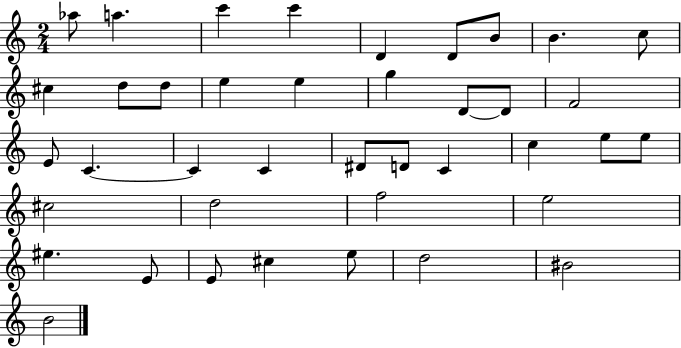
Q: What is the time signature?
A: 2/4